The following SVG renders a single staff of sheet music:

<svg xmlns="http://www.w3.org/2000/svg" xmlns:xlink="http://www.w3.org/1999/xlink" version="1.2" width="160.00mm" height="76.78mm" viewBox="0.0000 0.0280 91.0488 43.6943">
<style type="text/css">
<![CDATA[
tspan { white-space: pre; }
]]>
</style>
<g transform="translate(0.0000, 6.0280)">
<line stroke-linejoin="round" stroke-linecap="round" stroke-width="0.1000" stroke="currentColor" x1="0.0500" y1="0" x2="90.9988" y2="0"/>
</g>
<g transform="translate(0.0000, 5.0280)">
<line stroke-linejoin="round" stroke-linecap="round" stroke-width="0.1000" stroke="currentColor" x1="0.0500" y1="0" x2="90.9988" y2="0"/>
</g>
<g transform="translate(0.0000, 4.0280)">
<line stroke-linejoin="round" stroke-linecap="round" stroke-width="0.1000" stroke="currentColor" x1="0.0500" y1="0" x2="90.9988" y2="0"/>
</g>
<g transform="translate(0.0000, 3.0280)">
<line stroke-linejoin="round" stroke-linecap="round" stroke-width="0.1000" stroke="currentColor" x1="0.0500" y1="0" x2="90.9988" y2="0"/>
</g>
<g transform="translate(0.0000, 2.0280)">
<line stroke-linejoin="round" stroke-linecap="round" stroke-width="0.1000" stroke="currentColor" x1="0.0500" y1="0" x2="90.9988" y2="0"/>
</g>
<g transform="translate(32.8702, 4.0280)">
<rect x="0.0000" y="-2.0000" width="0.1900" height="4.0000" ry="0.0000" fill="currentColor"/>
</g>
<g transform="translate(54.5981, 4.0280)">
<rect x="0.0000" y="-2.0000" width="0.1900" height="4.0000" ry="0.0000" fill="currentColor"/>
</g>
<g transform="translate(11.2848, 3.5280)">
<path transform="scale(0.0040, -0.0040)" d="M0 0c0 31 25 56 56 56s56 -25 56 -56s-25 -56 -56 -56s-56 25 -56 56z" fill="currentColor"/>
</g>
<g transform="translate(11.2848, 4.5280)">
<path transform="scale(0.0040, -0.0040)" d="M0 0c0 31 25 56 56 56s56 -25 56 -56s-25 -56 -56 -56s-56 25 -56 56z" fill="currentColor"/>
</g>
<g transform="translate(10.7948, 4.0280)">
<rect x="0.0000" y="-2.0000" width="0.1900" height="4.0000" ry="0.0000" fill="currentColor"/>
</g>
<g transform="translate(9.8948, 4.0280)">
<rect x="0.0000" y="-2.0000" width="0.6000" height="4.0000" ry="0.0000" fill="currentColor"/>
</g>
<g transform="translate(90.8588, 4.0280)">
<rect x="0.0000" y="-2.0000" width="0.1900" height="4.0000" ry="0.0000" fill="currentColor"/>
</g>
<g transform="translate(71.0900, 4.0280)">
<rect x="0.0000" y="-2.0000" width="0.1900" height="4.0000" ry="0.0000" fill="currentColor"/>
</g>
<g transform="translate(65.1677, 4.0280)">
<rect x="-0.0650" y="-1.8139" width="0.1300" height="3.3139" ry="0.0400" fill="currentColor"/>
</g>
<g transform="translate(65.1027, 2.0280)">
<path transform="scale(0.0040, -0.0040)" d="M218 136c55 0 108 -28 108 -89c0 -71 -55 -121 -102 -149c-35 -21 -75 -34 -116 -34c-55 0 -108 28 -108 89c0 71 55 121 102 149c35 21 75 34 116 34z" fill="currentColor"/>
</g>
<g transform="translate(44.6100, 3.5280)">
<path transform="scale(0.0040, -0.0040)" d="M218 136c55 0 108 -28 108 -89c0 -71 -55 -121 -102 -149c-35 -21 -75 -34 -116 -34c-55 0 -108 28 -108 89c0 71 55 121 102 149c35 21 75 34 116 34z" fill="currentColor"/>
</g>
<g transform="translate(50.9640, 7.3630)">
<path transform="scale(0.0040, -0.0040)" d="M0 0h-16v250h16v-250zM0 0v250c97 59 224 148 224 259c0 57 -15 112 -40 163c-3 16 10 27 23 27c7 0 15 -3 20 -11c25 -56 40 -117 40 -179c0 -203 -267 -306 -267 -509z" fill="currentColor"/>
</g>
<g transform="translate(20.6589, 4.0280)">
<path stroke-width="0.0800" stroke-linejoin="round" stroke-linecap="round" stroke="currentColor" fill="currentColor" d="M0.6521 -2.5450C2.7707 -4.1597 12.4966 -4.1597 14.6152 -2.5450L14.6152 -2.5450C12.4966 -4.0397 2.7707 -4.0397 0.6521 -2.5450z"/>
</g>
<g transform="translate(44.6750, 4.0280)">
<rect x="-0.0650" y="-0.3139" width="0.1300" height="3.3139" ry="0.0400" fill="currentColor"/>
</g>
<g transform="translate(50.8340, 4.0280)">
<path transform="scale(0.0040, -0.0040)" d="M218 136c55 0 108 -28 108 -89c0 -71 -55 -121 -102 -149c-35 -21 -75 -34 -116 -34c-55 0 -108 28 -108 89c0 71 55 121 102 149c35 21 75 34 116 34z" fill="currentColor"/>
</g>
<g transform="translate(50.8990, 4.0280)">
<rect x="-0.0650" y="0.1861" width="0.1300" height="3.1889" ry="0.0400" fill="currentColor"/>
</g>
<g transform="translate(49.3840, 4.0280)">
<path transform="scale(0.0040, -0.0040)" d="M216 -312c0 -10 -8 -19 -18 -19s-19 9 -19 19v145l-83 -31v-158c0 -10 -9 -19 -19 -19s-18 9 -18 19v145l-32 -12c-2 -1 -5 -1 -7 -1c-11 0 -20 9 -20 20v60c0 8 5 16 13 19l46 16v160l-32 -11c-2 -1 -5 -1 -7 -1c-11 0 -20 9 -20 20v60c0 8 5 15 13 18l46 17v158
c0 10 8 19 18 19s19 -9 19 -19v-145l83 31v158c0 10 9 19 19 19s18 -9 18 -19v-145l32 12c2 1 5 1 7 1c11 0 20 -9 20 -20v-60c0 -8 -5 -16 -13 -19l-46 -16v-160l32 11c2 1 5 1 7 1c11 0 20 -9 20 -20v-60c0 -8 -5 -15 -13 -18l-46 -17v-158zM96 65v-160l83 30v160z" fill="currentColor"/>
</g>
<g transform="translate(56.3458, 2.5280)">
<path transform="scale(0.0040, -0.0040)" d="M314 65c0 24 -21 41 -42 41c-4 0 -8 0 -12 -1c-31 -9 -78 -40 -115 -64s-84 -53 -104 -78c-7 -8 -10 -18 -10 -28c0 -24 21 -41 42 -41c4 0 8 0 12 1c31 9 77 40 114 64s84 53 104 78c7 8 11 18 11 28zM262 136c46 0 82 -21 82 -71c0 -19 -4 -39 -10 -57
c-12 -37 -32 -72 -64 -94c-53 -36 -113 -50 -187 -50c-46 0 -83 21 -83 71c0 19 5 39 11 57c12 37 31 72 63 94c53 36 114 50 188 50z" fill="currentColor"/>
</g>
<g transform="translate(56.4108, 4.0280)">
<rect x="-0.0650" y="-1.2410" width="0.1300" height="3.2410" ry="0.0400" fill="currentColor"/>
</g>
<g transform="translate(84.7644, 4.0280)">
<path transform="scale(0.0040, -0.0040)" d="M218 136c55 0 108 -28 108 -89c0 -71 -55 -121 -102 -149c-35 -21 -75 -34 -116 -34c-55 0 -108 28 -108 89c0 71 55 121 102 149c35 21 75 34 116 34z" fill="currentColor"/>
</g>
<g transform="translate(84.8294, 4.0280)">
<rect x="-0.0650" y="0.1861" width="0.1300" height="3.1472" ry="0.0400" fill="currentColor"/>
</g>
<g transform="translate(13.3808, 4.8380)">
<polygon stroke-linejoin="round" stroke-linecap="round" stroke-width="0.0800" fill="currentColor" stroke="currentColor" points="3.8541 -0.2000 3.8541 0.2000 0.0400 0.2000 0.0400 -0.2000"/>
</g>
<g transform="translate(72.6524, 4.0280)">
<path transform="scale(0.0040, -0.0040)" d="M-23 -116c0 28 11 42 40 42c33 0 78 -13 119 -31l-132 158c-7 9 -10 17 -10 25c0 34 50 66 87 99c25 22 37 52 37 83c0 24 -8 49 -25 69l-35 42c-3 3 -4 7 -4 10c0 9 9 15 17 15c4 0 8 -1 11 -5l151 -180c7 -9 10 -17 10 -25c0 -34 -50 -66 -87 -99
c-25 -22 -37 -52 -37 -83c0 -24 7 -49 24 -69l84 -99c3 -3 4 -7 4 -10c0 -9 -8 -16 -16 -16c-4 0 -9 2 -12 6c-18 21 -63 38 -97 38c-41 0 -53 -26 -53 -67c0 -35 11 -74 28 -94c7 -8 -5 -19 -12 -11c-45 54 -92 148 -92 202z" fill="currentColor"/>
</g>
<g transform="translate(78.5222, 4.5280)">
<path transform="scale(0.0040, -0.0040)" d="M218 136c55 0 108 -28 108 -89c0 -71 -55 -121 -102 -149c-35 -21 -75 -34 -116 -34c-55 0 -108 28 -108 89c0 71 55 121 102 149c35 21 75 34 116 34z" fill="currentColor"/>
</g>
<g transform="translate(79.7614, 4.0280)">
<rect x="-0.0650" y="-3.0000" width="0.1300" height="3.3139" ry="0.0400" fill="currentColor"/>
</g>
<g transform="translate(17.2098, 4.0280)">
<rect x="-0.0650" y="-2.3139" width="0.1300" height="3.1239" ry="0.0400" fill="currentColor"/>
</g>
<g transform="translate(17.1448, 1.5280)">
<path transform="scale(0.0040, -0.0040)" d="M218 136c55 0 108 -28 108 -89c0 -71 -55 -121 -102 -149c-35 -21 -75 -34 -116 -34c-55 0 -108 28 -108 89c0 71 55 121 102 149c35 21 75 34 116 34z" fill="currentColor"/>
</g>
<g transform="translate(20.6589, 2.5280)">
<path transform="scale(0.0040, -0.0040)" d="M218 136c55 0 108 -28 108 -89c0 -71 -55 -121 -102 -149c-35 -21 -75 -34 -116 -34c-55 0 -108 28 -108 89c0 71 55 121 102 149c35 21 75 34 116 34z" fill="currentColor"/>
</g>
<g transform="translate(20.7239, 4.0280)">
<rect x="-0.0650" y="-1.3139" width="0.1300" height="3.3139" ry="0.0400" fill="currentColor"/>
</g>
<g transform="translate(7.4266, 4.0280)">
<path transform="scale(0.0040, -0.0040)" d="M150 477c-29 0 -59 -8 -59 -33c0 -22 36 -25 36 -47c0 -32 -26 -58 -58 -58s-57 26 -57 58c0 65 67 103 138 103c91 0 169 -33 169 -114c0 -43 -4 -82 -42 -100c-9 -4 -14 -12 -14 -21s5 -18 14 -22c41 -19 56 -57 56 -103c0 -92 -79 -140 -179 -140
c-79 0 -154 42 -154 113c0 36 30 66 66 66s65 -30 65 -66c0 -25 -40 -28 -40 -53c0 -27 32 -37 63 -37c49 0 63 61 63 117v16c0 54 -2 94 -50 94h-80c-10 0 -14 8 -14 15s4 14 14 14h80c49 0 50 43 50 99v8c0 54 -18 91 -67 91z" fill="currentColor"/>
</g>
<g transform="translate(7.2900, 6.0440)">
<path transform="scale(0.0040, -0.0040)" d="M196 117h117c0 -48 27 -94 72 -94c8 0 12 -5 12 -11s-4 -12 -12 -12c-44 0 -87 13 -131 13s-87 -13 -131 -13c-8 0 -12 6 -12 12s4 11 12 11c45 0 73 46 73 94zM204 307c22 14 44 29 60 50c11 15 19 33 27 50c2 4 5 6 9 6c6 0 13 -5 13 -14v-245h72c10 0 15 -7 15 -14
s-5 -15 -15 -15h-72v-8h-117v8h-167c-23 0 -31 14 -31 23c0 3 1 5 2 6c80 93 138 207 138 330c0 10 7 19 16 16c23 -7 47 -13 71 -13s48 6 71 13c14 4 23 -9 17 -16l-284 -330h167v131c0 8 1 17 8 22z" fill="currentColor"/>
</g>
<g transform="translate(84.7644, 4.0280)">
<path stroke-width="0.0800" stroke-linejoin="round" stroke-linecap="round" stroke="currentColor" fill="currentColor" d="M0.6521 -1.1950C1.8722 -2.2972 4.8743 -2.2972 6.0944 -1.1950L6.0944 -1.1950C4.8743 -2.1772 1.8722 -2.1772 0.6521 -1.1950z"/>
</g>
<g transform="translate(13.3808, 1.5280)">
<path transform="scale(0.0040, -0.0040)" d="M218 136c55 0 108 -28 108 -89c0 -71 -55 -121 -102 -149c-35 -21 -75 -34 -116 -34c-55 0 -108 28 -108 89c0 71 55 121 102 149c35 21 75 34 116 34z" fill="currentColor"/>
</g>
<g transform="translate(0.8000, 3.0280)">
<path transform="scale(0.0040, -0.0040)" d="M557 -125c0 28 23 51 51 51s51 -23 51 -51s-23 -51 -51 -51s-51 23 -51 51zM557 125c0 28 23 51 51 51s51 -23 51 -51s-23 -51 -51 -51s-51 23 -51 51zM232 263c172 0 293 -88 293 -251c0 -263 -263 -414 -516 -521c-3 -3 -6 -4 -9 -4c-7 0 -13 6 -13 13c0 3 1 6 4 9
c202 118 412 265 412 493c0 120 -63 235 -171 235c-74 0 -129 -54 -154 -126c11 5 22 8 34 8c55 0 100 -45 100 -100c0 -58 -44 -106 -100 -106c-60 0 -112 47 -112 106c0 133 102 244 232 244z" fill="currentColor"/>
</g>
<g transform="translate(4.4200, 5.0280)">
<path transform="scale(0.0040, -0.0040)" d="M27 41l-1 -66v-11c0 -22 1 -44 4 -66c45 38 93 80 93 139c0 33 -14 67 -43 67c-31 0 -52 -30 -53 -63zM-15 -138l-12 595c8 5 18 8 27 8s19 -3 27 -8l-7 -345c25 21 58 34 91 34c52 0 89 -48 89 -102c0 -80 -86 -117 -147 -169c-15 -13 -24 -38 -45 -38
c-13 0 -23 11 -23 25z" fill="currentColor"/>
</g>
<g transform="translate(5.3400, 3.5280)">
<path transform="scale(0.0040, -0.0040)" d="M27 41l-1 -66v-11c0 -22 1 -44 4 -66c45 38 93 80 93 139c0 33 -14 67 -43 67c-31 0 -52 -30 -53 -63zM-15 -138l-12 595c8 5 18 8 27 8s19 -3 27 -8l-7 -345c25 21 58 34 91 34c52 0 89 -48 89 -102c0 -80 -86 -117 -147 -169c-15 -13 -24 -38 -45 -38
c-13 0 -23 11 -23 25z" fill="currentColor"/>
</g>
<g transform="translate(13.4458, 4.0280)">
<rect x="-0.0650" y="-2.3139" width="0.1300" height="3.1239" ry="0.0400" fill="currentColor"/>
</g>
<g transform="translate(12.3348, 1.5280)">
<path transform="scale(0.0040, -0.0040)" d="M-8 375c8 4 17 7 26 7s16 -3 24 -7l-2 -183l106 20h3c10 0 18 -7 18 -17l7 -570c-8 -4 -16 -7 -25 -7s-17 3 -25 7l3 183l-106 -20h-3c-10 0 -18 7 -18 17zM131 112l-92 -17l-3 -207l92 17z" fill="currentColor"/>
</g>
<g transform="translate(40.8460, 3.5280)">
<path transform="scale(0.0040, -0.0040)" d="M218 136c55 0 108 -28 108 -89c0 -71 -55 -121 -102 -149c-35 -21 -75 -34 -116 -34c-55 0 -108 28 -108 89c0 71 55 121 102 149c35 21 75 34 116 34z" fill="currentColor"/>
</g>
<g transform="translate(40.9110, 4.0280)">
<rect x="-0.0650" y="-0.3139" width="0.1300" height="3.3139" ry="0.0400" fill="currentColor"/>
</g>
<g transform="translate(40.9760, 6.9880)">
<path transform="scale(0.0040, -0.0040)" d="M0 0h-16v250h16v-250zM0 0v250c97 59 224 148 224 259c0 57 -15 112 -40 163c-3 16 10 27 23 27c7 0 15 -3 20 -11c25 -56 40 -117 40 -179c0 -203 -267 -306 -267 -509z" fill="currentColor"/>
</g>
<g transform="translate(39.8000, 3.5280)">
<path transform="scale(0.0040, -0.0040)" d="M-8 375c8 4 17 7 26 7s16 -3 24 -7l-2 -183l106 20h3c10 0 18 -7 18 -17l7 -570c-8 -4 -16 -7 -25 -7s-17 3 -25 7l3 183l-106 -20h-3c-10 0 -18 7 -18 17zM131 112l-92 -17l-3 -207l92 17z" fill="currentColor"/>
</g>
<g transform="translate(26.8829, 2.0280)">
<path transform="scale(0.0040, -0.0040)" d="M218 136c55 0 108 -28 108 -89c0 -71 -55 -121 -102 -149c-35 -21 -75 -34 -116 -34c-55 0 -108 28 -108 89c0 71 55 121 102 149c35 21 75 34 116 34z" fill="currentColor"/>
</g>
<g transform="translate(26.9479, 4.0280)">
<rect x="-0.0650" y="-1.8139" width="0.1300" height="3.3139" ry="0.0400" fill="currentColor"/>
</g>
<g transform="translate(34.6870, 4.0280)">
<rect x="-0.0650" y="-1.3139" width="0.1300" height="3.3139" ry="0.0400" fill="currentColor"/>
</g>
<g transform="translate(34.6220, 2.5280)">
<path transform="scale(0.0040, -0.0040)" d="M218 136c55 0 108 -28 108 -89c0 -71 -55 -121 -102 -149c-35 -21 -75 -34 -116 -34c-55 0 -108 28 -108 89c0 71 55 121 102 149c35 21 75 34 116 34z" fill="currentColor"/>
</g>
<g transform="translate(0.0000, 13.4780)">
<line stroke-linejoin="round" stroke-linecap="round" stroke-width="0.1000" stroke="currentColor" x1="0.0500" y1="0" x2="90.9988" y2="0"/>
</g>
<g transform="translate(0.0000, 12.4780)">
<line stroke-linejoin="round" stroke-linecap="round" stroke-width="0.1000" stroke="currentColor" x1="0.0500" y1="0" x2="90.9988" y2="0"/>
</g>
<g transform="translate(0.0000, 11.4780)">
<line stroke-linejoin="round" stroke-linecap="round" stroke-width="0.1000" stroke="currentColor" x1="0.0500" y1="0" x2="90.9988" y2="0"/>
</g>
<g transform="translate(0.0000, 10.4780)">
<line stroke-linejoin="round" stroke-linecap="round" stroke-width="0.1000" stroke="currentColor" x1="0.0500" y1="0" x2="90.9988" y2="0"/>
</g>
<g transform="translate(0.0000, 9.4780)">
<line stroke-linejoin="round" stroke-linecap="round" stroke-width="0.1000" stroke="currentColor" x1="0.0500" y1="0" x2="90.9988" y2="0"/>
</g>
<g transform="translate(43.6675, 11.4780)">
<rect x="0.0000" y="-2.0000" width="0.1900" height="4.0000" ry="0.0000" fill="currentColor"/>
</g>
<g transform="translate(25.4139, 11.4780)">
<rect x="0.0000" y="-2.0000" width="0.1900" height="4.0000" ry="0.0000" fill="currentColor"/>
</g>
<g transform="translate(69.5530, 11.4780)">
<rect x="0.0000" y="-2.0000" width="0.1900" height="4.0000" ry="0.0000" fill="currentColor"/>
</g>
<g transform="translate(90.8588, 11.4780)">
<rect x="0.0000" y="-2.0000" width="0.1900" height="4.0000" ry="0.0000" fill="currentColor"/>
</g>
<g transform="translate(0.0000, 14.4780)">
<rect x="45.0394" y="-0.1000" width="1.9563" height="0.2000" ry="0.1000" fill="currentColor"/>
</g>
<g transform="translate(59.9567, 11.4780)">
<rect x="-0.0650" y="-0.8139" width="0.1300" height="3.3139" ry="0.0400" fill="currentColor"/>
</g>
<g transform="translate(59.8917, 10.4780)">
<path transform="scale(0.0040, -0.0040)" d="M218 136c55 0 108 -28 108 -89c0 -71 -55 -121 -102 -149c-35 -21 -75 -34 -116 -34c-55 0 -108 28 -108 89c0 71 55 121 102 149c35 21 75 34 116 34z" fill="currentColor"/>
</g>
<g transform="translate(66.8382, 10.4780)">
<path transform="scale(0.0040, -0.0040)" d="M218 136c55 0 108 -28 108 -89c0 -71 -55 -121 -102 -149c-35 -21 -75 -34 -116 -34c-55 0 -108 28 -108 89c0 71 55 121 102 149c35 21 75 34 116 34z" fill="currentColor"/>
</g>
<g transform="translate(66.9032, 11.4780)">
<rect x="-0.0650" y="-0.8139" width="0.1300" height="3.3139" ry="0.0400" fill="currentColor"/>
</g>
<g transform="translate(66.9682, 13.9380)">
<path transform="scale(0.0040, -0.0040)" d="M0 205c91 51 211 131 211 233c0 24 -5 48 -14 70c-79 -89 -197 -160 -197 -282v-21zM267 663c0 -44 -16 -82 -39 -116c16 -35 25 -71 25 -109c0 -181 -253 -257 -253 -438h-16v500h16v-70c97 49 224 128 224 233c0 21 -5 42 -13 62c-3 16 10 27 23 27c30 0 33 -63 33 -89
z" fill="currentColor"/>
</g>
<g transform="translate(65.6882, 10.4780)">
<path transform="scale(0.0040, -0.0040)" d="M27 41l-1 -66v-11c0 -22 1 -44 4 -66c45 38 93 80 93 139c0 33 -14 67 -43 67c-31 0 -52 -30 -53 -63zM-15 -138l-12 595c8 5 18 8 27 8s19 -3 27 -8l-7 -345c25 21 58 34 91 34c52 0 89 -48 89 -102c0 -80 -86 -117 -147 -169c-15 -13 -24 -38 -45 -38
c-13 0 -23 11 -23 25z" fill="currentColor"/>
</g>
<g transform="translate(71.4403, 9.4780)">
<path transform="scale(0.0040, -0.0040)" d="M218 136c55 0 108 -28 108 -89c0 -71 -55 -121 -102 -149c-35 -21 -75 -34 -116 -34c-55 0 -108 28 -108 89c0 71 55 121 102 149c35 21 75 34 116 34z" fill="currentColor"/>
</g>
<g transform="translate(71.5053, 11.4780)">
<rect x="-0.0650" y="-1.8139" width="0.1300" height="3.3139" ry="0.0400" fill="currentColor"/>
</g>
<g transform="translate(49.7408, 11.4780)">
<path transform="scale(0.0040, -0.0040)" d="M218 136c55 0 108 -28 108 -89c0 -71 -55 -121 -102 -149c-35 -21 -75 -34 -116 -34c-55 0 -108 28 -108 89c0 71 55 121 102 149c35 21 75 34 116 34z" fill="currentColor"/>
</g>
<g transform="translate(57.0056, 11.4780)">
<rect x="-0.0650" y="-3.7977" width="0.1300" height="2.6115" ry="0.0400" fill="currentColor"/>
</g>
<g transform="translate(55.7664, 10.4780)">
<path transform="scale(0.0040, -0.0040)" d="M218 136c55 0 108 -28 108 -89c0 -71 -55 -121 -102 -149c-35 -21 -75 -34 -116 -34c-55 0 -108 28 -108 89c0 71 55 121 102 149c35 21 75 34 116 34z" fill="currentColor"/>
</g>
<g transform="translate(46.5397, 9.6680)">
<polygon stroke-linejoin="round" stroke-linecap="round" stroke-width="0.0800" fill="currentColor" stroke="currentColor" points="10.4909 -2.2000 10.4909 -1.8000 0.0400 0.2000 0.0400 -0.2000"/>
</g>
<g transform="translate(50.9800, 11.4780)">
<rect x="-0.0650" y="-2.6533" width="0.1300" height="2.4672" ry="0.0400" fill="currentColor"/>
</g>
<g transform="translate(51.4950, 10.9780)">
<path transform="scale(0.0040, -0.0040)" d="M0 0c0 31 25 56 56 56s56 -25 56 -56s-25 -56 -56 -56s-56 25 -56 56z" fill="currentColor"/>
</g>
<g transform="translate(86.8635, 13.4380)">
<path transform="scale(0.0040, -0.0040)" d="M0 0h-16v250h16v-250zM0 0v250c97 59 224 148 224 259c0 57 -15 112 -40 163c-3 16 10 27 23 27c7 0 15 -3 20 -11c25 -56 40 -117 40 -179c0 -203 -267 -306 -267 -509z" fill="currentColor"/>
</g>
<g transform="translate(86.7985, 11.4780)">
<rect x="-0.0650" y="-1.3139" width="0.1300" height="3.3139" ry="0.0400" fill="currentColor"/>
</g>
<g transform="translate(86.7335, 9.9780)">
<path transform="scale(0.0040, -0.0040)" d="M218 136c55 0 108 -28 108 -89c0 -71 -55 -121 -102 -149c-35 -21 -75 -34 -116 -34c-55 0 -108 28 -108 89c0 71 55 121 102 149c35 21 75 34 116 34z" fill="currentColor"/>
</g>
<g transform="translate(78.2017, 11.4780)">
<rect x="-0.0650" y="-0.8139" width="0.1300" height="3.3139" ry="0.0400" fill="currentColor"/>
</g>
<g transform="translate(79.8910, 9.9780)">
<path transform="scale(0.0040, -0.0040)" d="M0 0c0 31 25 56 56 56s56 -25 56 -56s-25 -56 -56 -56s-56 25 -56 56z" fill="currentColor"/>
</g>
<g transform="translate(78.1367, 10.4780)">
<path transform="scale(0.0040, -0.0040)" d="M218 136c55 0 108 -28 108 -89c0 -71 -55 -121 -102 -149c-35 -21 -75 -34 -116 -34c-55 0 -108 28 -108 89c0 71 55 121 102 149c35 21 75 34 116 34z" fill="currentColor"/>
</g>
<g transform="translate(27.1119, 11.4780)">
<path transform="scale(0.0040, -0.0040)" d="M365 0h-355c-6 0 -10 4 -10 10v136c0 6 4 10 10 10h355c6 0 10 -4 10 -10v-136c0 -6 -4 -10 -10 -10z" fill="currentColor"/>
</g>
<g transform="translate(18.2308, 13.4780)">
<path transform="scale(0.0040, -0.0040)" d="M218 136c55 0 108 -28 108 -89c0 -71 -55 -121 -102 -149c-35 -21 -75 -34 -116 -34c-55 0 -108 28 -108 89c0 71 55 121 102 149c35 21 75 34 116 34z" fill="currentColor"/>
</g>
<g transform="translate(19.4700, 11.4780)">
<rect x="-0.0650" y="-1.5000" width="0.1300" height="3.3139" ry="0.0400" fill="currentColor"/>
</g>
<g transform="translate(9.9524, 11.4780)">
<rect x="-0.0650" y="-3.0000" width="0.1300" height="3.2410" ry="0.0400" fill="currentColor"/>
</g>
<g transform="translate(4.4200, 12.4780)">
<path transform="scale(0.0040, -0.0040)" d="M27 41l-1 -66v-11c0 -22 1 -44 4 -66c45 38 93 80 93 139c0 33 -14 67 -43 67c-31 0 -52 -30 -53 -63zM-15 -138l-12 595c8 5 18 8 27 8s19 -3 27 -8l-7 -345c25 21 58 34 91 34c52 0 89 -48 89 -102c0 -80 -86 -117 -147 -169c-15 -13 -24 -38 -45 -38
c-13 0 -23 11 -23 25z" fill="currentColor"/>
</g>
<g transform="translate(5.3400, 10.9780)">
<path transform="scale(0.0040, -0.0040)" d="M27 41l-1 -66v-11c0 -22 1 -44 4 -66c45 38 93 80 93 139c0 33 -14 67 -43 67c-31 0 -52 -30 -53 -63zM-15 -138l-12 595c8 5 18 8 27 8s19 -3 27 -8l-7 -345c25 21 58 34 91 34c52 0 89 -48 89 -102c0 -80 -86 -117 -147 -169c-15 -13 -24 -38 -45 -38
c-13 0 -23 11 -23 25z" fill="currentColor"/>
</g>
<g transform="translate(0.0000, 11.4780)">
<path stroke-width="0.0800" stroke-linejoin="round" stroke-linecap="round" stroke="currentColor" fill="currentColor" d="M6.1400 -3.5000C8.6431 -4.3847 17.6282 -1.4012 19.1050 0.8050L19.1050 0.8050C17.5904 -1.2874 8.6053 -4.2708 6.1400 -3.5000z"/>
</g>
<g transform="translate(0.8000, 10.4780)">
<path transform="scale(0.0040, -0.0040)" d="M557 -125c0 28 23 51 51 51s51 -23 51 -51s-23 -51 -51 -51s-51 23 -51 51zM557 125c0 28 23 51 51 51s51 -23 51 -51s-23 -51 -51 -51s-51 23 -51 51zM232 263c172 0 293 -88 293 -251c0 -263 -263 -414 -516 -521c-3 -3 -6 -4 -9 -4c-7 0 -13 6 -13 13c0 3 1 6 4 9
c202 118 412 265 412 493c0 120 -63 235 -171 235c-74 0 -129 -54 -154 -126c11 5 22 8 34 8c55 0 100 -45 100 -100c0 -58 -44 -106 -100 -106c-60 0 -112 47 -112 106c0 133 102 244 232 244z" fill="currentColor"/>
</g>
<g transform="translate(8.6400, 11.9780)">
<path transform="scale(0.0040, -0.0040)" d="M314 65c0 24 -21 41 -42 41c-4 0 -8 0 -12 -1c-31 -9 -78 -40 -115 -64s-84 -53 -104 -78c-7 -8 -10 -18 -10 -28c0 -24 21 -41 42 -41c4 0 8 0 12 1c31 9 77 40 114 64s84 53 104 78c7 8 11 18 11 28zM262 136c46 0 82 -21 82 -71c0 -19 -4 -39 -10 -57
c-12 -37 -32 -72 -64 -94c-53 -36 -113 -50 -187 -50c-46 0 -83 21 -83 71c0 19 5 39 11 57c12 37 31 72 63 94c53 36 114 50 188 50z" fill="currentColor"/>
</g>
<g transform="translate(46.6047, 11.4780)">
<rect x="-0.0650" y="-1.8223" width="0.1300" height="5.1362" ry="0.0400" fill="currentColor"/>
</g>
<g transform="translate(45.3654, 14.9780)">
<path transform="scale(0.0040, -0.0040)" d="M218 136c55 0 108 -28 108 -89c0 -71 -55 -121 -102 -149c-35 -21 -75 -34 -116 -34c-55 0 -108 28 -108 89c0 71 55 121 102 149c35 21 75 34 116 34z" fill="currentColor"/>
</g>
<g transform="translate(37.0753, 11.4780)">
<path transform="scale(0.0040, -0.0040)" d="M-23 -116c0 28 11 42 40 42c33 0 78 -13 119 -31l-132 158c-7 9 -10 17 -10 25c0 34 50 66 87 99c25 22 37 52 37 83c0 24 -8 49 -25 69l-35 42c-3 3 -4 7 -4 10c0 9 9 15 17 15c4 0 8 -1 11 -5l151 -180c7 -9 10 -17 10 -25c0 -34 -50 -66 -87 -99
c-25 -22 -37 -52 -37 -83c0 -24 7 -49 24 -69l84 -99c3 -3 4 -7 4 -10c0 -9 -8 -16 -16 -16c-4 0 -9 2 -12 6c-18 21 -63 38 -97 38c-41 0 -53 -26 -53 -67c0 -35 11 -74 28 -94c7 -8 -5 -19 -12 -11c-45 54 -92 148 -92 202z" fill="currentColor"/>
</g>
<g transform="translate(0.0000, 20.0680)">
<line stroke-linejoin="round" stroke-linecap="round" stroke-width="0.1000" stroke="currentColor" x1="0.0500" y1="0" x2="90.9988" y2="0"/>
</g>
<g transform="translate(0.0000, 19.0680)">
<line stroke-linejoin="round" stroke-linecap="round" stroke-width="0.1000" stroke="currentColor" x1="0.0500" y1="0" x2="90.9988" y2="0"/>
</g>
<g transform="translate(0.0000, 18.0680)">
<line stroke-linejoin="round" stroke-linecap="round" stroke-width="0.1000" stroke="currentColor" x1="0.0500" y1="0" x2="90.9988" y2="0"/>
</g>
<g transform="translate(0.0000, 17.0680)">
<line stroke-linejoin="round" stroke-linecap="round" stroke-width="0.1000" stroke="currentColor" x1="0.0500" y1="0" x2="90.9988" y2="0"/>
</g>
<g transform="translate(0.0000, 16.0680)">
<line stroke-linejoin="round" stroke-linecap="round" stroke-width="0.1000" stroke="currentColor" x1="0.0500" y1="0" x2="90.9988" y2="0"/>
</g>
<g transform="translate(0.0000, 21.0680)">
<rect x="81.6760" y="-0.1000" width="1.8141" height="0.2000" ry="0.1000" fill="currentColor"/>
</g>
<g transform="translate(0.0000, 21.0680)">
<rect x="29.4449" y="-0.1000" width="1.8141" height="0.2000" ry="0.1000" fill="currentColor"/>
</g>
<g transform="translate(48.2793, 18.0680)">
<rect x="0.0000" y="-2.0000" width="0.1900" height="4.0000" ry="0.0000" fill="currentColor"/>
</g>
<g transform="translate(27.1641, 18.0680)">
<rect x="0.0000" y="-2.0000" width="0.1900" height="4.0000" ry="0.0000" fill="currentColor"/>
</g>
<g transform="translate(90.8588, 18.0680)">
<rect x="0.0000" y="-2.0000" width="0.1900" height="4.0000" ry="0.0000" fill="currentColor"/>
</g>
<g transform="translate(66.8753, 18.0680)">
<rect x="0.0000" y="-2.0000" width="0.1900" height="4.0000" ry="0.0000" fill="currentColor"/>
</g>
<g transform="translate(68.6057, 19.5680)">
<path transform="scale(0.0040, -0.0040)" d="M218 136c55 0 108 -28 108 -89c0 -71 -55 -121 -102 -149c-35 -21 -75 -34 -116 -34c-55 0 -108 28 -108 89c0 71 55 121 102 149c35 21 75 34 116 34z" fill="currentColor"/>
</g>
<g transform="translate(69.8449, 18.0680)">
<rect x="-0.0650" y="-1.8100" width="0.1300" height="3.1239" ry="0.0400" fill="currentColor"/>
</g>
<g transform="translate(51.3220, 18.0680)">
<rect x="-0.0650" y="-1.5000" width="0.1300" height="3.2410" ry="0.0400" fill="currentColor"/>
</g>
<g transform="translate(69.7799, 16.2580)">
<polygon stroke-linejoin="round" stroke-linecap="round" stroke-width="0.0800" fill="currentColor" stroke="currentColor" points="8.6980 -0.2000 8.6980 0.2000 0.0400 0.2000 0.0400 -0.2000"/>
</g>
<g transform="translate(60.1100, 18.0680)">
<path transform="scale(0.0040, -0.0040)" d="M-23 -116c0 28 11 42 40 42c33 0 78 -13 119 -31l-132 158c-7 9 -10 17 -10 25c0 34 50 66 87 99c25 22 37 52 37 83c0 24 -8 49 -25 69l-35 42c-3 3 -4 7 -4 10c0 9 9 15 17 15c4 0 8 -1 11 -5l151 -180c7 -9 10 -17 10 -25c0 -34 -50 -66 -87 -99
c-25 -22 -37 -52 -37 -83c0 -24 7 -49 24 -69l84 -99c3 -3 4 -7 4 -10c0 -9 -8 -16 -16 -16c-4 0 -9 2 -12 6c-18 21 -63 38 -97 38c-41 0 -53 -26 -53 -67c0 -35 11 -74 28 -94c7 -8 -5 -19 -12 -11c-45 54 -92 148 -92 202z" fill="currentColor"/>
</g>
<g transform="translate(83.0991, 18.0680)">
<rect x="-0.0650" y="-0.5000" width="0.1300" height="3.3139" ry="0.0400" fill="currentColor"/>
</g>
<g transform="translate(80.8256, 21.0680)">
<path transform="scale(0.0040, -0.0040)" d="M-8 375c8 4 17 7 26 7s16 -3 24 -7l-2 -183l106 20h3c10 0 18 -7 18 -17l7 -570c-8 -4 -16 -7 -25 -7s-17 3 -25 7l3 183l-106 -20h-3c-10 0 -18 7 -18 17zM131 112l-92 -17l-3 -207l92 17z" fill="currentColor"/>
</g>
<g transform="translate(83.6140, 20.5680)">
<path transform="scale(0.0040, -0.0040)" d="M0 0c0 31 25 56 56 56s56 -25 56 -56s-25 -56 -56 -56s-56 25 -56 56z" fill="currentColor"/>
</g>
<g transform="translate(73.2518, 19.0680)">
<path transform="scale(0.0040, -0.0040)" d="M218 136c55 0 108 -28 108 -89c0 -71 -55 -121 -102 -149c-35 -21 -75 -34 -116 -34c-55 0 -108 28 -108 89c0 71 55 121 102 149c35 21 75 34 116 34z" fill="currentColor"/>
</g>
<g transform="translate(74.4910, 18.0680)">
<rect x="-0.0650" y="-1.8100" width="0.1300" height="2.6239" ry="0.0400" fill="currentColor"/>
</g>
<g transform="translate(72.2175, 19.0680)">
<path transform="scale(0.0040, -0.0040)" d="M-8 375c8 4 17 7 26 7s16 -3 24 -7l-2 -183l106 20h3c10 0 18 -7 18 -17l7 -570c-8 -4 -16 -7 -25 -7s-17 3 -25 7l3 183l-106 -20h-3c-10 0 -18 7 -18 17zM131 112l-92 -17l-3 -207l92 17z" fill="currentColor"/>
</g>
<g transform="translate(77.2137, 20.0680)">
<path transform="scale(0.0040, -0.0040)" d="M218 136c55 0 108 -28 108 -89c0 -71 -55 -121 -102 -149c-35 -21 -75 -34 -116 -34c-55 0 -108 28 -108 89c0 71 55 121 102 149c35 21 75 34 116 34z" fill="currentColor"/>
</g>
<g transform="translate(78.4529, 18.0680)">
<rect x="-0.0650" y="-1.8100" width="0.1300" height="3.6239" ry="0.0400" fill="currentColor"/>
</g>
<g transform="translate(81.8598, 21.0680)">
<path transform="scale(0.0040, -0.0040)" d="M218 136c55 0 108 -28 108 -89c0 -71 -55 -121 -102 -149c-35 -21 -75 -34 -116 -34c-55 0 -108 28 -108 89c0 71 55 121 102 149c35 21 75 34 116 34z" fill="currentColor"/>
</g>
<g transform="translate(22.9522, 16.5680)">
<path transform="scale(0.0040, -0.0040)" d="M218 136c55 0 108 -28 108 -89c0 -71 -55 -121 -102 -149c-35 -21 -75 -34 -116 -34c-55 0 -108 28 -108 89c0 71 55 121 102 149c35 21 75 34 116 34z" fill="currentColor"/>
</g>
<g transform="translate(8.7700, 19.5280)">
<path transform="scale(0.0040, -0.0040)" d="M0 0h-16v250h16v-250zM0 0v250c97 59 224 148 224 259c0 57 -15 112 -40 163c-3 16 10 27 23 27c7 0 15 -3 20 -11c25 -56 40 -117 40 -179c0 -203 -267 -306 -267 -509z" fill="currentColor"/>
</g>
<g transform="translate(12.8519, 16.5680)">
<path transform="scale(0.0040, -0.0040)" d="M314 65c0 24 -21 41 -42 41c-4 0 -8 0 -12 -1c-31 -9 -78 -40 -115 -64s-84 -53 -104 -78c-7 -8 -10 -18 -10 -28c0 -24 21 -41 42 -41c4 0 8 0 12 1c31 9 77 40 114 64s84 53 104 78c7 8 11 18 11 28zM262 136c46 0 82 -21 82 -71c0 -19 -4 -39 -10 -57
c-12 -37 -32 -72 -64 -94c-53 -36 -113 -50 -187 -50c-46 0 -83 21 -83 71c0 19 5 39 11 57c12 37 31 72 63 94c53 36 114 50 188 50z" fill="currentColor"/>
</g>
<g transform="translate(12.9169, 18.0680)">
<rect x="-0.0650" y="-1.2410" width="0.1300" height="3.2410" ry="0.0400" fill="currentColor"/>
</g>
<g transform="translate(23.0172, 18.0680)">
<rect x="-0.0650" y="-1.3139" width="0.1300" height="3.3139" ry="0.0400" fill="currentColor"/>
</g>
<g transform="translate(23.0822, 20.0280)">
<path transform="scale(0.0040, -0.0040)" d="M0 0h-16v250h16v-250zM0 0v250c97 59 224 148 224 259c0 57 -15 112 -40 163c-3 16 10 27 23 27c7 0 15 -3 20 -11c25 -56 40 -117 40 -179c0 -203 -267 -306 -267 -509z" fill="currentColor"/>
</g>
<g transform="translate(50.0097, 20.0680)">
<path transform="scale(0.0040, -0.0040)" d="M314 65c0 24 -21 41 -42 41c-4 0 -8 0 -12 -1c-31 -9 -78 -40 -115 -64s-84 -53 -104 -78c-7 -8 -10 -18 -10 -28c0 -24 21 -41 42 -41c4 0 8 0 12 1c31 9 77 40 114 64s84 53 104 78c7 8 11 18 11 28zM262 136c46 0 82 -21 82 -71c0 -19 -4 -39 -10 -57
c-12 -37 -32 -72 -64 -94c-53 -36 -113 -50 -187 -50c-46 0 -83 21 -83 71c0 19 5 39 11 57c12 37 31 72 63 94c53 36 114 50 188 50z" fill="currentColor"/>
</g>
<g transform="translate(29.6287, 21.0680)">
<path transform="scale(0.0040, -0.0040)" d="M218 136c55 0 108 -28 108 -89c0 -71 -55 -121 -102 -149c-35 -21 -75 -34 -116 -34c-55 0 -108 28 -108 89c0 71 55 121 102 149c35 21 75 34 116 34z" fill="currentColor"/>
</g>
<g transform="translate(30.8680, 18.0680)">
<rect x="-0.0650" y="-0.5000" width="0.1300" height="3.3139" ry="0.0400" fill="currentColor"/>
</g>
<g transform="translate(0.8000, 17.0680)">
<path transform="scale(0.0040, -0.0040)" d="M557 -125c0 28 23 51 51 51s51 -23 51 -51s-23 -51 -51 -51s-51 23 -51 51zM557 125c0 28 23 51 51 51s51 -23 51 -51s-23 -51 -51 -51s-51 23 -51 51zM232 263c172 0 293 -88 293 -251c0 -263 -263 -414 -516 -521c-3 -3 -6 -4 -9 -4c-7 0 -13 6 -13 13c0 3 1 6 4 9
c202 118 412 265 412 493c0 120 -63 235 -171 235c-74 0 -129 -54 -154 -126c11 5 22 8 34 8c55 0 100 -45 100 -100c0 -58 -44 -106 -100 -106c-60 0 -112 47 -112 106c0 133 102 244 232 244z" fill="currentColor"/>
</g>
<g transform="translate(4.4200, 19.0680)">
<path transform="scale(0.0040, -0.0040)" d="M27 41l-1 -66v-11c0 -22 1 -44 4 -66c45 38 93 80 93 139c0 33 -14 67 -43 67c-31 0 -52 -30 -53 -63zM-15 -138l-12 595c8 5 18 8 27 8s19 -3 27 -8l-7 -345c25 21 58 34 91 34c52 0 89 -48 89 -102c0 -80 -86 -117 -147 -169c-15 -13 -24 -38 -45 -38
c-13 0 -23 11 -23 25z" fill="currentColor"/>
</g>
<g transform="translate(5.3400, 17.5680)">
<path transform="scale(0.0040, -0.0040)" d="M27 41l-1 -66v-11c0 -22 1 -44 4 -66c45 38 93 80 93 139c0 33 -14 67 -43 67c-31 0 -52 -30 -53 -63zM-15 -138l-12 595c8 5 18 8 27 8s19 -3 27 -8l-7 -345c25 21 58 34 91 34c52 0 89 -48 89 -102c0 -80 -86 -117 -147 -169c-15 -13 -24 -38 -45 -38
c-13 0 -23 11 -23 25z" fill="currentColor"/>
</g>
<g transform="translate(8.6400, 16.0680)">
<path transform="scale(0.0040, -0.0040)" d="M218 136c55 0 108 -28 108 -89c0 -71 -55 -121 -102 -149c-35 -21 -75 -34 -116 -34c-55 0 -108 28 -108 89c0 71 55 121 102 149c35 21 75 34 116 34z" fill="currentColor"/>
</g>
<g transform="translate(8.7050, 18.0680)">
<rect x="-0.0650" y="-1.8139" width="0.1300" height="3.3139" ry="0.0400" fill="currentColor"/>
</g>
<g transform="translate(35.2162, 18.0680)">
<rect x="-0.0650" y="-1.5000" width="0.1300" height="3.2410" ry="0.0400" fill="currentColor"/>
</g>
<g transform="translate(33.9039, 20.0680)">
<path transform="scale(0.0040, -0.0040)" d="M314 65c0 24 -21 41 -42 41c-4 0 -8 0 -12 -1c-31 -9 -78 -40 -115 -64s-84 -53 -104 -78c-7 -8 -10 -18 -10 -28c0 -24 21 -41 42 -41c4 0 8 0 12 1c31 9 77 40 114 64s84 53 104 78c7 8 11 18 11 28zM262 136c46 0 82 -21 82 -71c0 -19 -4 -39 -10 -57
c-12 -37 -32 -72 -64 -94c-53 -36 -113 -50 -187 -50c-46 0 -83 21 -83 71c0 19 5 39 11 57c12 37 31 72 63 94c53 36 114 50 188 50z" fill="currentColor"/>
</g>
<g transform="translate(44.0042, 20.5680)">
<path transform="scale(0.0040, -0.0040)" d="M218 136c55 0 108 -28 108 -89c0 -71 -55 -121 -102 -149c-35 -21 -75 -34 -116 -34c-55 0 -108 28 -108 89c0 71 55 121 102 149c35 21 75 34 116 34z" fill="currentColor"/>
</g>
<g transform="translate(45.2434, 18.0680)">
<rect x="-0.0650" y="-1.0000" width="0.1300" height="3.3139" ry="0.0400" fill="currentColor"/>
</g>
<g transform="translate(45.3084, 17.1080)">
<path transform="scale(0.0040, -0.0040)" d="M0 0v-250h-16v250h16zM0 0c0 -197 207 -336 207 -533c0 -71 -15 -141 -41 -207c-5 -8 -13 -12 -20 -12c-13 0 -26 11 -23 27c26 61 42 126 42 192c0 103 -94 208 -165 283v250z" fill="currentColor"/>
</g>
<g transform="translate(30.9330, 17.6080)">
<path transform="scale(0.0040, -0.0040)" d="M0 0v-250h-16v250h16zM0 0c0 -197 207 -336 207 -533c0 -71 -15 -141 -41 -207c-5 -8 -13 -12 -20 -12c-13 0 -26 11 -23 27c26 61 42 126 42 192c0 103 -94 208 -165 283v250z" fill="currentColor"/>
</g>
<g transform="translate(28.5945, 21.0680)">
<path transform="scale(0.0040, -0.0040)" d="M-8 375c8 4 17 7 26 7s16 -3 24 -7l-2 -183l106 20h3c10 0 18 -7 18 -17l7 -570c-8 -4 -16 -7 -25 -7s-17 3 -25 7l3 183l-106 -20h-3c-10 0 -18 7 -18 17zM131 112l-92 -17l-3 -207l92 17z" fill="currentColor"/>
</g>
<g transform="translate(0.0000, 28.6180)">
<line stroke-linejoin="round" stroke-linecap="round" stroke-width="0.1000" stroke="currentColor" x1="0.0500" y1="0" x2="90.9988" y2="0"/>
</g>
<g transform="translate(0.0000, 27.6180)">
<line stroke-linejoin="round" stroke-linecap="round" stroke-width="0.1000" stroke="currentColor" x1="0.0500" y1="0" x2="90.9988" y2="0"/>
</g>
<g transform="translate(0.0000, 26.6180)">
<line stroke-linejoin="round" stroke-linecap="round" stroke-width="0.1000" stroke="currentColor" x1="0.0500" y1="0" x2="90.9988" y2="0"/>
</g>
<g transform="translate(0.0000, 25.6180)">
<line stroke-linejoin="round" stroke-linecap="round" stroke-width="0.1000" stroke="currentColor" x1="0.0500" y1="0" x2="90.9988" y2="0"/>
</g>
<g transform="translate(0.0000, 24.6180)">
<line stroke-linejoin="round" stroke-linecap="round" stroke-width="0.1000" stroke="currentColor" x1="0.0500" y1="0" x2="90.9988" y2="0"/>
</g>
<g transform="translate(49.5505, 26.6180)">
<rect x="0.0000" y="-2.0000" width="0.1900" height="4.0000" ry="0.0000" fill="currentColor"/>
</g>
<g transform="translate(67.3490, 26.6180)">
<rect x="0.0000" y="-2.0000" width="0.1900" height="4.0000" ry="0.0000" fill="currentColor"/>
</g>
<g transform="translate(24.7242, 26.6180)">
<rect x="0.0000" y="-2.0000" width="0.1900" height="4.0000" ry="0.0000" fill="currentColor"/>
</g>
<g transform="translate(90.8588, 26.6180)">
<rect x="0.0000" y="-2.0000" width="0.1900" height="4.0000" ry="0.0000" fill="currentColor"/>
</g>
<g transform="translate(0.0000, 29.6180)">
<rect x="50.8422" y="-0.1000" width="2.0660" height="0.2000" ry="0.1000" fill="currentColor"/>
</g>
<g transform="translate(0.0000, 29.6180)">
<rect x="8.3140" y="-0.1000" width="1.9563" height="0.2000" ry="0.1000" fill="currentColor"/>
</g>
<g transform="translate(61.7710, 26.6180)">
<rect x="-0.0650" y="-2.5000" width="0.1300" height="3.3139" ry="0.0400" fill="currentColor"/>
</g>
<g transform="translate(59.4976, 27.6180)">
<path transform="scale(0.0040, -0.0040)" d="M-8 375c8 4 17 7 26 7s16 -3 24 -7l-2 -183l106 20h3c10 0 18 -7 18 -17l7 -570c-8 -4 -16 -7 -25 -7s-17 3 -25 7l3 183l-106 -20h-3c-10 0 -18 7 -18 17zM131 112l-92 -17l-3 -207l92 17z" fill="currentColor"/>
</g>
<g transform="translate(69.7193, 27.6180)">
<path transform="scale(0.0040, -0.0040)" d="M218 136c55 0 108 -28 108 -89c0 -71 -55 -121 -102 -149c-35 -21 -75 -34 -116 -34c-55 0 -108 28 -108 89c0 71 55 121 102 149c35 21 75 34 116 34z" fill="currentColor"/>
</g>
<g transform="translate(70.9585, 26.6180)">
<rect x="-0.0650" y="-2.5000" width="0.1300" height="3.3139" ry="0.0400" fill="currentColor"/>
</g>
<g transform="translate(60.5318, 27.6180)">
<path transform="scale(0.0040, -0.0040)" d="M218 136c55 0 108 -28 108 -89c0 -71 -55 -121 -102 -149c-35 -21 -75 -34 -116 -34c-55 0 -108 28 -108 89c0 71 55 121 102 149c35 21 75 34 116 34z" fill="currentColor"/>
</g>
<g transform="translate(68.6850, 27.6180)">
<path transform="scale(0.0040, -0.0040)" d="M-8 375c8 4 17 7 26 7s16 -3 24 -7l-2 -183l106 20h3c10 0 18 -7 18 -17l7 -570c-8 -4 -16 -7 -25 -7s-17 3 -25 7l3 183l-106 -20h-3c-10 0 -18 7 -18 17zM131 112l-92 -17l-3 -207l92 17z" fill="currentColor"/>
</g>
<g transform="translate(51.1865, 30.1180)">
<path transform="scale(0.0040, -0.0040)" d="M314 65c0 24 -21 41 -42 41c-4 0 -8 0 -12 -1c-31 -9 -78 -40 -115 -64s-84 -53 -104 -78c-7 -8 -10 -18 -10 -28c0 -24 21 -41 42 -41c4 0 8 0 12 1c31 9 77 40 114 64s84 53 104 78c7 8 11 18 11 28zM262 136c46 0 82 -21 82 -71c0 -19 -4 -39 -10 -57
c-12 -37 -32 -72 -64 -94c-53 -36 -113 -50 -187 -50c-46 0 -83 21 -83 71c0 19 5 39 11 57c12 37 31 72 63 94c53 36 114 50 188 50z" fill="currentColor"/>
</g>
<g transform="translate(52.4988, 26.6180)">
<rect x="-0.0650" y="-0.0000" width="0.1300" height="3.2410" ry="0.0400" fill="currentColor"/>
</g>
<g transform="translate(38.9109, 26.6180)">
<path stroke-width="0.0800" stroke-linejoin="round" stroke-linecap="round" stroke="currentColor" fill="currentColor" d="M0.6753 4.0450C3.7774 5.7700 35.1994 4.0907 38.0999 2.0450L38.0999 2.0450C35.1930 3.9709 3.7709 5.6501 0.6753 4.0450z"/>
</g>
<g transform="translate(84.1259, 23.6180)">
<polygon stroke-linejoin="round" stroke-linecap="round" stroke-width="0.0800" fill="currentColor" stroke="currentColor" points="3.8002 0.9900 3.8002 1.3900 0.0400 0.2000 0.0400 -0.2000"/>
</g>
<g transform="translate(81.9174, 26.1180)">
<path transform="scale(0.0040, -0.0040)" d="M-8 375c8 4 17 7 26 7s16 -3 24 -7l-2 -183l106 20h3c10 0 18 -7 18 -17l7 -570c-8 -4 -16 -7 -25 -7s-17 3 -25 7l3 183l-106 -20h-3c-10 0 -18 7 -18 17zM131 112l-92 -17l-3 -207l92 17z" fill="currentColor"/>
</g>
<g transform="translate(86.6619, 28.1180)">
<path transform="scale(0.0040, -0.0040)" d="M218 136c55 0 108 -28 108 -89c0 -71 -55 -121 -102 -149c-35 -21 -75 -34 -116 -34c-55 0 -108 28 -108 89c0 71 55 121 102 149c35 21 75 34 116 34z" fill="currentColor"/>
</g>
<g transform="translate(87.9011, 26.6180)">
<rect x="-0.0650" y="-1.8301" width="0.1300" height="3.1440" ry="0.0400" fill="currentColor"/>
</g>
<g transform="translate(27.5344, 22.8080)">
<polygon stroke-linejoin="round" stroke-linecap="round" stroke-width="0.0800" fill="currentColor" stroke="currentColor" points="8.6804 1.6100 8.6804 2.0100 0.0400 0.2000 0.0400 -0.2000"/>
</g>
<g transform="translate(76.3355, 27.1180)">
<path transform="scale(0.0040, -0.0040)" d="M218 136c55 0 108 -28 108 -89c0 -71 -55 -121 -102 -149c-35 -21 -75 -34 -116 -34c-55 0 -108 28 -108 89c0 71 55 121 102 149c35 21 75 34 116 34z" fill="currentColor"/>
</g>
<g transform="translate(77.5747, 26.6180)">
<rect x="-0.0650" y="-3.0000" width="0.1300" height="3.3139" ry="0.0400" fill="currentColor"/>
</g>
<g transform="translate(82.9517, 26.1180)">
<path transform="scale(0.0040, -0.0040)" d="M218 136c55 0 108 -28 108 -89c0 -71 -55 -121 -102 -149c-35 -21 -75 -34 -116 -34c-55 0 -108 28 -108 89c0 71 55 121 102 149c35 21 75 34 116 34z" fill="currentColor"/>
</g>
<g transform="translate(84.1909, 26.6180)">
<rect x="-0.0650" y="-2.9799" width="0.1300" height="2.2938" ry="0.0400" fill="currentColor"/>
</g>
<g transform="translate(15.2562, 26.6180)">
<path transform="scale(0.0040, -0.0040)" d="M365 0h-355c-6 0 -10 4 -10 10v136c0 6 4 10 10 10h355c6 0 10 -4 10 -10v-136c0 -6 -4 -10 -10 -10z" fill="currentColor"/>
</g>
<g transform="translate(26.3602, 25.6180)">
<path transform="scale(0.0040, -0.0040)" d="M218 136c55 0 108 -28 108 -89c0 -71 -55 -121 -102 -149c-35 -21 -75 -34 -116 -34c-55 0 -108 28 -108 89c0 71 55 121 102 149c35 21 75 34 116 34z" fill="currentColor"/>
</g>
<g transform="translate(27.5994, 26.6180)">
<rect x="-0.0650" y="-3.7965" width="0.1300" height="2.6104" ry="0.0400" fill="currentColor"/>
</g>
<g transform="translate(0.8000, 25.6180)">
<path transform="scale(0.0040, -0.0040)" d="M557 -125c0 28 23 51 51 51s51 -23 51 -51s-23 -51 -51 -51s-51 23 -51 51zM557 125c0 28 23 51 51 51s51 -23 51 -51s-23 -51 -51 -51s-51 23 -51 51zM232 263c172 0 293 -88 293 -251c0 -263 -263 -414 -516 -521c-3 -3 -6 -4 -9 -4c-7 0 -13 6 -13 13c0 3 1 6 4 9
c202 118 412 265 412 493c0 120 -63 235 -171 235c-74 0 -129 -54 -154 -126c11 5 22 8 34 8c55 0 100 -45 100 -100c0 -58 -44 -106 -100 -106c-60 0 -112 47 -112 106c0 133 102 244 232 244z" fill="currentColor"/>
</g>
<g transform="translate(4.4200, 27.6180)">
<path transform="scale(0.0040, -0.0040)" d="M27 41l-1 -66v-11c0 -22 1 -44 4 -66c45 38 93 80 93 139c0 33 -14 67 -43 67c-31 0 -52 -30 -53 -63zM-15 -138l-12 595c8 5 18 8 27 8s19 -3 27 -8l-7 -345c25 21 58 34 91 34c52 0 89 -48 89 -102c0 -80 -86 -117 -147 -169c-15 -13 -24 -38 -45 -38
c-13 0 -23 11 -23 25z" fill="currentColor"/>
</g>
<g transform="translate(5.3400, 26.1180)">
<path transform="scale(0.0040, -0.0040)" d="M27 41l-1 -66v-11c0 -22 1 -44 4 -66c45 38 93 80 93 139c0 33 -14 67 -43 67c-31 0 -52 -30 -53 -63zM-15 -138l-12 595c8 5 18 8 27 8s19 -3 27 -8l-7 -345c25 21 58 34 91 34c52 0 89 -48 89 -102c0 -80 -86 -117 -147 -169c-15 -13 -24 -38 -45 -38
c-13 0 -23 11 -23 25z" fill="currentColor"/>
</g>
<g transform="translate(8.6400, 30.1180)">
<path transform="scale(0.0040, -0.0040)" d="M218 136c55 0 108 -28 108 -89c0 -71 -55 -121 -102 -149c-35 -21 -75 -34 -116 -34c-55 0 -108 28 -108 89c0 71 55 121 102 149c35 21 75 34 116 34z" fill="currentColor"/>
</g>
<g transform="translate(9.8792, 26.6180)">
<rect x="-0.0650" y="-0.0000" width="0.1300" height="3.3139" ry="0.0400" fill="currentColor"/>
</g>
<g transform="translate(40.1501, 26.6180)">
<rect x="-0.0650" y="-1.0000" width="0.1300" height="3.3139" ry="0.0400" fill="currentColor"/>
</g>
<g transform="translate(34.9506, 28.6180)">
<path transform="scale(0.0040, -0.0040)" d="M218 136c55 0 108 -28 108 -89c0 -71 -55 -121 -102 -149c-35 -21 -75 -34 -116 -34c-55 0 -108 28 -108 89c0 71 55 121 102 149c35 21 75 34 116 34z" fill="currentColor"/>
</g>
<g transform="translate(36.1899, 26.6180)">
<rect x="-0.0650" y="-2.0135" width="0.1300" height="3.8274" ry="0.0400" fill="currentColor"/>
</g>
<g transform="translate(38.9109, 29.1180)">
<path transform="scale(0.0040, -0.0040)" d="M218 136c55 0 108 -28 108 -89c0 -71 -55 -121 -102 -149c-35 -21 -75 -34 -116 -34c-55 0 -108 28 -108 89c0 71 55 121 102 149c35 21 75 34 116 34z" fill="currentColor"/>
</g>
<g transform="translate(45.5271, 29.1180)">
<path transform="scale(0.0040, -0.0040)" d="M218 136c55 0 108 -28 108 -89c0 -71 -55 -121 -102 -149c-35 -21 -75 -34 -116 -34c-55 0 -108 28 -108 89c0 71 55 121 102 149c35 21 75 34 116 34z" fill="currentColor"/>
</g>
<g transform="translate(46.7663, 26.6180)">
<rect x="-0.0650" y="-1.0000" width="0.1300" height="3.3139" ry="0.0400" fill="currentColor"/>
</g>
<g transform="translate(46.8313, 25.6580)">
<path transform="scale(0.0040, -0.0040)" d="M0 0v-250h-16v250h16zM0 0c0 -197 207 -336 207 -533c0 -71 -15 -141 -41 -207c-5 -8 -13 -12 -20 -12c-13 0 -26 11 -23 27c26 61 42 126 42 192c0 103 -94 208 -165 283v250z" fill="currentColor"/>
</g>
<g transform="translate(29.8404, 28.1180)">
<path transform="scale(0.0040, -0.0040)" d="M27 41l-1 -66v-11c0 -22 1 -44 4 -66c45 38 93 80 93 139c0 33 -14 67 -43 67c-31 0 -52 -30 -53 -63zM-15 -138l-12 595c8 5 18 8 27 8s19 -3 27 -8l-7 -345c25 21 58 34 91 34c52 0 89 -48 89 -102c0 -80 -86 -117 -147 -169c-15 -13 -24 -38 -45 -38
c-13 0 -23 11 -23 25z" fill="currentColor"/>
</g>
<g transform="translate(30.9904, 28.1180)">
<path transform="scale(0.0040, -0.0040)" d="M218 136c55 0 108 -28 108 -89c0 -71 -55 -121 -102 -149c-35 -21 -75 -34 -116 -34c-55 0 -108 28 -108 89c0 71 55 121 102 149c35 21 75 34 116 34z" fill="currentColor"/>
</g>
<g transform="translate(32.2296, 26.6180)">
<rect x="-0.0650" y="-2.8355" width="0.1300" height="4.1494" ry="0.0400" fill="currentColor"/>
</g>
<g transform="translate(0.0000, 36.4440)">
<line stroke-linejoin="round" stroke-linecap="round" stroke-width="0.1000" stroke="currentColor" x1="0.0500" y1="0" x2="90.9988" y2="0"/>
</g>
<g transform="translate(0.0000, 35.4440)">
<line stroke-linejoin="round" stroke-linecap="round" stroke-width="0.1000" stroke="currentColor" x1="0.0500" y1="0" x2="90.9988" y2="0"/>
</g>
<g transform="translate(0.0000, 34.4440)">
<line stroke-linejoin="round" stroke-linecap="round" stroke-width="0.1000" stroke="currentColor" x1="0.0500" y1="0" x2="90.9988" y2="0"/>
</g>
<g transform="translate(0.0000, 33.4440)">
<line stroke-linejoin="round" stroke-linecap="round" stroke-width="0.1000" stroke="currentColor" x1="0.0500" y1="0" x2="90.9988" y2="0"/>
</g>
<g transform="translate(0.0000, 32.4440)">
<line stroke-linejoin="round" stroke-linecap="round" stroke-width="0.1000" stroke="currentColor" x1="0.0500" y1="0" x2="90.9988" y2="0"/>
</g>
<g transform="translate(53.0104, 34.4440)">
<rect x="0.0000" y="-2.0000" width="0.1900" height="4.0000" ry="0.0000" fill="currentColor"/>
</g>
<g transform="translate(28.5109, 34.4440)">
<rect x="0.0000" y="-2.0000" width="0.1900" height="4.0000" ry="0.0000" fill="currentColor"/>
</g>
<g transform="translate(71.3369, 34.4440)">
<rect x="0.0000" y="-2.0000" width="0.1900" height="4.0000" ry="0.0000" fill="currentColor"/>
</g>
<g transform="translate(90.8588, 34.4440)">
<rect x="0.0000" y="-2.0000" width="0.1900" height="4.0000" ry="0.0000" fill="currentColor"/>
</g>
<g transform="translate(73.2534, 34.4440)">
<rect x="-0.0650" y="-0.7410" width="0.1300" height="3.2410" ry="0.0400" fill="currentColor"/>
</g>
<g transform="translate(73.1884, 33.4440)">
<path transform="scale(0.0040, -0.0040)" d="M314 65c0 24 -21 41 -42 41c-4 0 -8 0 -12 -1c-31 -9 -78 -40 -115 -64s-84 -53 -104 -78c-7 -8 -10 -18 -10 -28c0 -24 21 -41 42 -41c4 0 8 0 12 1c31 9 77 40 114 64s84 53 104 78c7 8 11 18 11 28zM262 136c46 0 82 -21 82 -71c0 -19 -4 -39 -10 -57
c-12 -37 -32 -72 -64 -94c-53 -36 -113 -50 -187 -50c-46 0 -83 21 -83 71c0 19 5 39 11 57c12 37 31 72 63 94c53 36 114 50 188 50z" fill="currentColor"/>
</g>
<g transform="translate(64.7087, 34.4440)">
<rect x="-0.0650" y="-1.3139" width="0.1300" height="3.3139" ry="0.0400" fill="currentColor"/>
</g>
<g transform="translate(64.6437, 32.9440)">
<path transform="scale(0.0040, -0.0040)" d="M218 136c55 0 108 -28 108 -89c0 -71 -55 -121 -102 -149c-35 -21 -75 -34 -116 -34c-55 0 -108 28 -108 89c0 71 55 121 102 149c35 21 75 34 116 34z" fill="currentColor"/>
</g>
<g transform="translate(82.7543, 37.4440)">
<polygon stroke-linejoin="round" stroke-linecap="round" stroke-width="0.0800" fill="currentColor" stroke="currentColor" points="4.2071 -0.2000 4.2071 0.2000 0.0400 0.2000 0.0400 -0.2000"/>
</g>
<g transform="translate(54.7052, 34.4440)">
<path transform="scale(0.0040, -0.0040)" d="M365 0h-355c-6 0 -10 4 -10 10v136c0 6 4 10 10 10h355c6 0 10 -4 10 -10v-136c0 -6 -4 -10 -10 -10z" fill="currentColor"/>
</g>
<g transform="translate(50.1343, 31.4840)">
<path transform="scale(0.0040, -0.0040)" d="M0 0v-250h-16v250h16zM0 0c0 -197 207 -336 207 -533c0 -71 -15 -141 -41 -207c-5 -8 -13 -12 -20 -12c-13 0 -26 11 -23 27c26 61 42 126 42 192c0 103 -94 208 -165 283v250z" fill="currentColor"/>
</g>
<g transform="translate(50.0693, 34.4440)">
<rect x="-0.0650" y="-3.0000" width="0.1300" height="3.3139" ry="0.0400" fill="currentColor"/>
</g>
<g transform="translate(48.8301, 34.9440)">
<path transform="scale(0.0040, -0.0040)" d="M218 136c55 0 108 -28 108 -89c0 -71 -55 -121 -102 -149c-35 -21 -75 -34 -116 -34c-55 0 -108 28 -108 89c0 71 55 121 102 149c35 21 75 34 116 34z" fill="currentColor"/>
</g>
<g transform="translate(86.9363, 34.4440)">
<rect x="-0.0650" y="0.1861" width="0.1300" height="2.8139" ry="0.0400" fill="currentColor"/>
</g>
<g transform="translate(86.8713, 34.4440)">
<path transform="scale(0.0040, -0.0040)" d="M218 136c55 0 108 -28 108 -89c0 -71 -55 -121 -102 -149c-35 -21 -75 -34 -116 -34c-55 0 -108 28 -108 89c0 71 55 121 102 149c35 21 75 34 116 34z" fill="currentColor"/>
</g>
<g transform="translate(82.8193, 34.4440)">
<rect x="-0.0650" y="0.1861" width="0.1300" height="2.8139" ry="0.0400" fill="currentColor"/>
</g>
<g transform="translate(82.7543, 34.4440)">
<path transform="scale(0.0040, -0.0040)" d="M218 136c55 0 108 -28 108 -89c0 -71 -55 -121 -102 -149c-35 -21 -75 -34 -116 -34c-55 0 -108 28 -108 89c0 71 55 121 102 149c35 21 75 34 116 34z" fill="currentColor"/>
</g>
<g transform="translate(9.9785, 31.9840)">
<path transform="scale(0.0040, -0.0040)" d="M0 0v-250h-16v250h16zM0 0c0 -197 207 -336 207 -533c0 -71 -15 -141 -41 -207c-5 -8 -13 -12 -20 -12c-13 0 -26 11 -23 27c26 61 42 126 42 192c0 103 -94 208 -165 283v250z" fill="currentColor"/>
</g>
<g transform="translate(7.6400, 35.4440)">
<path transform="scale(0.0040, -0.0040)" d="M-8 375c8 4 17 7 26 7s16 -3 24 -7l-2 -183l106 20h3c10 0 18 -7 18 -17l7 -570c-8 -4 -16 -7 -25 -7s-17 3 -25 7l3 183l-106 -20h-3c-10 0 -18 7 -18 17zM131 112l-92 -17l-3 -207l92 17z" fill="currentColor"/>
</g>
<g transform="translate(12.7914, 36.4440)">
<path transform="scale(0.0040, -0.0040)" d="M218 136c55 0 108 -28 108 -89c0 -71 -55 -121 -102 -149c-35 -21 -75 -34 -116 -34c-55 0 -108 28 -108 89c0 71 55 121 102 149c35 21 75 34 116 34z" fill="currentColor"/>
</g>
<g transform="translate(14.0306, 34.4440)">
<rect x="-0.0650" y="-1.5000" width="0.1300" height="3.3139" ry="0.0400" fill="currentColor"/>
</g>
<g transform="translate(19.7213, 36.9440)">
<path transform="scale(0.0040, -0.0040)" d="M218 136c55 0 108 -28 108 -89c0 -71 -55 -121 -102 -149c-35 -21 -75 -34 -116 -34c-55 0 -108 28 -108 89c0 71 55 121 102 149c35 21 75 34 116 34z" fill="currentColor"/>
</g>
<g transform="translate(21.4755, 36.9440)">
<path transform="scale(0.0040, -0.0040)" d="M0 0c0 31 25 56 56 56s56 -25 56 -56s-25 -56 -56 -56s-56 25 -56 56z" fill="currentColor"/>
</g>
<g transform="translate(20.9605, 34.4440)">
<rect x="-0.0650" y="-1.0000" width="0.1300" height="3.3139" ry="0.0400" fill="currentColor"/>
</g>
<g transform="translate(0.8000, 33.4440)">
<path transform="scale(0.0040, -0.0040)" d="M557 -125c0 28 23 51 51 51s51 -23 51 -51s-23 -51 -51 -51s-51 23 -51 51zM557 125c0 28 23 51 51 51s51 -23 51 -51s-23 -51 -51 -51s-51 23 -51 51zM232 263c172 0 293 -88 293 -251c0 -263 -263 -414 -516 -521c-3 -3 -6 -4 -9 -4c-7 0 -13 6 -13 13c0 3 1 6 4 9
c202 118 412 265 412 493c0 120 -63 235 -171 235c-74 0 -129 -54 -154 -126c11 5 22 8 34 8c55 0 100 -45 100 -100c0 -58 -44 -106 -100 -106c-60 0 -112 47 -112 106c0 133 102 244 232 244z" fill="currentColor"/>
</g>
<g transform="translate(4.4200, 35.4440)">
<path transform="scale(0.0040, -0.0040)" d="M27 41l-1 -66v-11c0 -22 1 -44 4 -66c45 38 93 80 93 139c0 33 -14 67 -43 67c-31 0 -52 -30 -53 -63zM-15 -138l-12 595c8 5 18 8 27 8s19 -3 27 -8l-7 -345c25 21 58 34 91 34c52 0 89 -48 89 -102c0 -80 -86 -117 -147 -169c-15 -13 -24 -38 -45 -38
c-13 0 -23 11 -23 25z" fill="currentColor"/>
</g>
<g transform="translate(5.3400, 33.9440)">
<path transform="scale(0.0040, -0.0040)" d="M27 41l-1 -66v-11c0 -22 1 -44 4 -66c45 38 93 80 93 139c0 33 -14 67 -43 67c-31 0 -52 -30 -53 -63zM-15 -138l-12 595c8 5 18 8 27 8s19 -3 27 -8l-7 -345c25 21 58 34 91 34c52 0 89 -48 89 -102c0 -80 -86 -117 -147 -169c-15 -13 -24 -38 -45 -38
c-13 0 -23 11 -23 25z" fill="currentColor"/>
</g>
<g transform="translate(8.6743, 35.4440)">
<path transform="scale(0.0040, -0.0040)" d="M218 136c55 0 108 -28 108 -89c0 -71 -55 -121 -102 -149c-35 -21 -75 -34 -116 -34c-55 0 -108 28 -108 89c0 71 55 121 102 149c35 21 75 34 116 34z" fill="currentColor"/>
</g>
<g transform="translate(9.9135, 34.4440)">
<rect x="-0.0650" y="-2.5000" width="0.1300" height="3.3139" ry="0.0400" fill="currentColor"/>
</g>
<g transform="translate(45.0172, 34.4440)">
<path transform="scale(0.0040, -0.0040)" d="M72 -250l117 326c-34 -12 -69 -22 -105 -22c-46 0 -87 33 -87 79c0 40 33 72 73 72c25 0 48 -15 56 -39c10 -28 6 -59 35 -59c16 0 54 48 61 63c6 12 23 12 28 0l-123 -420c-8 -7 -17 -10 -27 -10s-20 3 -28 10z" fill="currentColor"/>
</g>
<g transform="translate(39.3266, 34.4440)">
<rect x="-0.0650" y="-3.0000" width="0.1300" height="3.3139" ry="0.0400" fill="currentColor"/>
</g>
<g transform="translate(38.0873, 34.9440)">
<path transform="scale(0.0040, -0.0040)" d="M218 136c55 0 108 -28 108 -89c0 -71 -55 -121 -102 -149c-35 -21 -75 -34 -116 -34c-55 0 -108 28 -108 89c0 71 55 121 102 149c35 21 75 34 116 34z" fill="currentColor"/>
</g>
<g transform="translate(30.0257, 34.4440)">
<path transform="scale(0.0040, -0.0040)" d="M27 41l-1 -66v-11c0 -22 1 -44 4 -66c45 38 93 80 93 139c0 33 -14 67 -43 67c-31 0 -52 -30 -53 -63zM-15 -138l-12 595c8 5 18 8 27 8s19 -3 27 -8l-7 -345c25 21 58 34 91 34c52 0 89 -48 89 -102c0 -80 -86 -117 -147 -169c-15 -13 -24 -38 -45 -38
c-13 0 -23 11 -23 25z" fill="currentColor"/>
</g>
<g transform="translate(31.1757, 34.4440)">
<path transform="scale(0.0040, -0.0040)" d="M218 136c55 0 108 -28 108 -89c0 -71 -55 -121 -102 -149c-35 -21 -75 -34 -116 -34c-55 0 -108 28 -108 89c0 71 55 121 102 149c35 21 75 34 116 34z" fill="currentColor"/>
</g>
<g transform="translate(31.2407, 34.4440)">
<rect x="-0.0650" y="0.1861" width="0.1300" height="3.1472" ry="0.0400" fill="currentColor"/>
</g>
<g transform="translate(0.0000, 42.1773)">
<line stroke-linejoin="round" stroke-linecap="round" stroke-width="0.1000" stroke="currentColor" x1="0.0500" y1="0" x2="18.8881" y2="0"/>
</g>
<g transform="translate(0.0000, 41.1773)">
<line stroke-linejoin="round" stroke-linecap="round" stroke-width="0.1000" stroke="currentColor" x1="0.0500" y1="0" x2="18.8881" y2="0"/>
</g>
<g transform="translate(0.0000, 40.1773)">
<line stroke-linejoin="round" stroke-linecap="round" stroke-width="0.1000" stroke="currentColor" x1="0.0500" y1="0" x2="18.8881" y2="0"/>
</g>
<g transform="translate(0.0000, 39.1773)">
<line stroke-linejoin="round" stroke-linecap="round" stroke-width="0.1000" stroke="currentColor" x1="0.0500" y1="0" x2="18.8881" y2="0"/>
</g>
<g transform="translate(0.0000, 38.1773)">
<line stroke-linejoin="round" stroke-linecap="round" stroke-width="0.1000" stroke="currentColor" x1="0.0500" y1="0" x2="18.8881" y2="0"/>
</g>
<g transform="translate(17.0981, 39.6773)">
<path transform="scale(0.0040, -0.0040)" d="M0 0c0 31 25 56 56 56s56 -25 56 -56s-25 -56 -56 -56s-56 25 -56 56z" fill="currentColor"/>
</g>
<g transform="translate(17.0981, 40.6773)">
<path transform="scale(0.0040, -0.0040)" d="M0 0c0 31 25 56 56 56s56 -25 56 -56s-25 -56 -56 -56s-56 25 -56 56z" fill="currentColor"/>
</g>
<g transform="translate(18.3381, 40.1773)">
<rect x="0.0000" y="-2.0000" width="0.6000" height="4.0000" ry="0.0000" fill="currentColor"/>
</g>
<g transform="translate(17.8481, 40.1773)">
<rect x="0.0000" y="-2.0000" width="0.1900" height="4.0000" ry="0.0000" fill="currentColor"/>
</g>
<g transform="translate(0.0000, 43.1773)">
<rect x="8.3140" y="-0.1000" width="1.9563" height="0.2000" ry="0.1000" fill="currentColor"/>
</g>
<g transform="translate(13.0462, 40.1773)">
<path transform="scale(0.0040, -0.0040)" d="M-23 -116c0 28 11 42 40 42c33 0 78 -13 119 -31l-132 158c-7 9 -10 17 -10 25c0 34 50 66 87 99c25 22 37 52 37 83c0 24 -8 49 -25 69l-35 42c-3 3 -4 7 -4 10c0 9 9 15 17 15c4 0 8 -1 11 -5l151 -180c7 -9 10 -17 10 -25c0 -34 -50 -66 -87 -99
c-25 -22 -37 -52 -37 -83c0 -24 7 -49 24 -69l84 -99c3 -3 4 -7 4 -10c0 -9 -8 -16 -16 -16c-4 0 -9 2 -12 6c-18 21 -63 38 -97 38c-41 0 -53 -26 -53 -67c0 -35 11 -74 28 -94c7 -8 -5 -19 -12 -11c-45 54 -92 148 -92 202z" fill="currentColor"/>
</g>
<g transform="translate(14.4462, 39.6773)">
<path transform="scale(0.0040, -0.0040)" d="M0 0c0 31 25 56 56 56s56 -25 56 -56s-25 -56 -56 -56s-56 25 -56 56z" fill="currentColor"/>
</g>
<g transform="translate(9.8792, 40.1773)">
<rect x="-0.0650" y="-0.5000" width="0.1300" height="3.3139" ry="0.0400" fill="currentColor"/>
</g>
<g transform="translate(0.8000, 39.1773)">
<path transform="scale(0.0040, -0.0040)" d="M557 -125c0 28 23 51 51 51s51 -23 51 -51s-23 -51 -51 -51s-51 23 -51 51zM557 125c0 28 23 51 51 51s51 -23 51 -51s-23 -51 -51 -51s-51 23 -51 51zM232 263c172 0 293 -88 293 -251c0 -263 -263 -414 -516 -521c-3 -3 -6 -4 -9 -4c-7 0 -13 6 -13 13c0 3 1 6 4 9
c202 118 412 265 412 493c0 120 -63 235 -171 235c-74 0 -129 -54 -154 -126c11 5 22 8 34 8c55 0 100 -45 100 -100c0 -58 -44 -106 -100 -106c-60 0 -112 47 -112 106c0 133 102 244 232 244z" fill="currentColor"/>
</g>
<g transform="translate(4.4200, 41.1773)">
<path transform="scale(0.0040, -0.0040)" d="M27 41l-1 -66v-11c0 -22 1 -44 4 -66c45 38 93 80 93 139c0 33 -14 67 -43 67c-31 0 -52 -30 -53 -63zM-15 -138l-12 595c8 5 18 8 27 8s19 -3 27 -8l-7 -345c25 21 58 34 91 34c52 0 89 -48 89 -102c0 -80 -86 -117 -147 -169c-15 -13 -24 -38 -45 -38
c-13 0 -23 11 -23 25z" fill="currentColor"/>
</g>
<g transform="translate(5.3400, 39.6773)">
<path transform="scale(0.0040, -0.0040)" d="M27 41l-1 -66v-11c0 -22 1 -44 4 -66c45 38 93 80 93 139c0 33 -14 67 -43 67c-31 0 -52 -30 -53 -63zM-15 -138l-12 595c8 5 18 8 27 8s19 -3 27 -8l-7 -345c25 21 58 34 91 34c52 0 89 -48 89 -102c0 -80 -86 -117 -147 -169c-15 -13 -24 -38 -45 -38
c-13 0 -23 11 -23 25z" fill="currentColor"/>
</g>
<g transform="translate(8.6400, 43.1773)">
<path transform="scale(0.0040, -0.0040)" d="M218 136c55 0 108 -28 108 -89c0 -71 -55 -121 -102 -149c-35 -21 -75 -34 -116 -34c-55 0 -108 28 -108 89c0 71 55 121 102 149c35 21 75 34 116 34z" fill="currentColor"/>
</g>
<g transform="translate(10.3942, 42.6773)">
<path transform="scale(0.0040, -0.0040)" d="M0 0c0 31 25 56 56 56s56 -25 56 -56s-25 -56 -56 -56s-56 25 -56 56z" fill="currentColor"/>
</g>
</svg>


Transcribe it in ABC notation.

X:1
T:
M:3/4
L:1/8
K:Bb clef=bass
|: =B, =B, (G,2 A,2 | G,2) =E, =E,2 ^D, | G,4 A,2 | z2 C,2 (D,2 |
C,4 G,,2) | z4 z2 | D,, D,3/2 F, F,2 _F,/2 | A,2 F,3 G, |
A, G,4 G, | =E,, G,,4 F,, | G,,4 z2 | A,, =B,, G,, =E,,3 |
D,,2 z4 | F, _A,, G,, (F,,2 F,, | D,,4 =B,,2 | =B,,2 C,2) =E, A,, |
=B,, G,,2 F,,3 | _D,2 C,2 z C, | z4 G,2 | F,4 D, D, |
E,,3 z3 :|